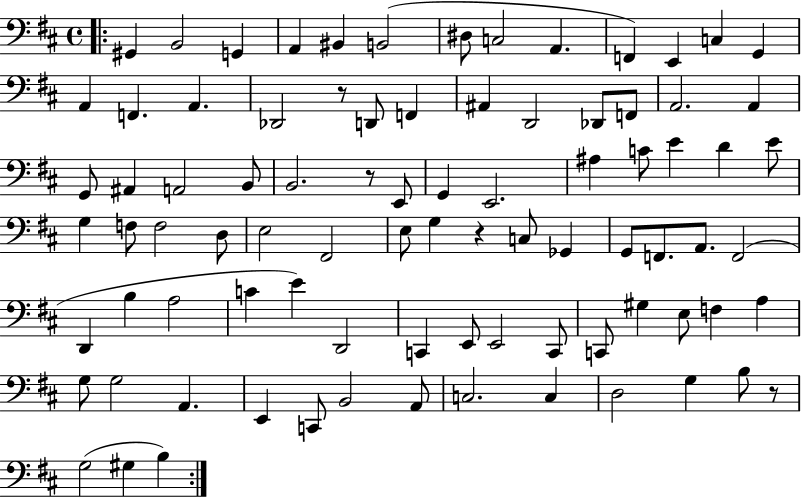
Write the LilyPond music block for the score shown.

{
  \clef bass
  \time 4/4
  \defaultTimeSignature
  \key d \major
  \repeat volta 2 { \bar ".|:" gis,4 b,2 g,4 | a,4 bis,4 b,2( | dis8 c2 a,4. | f,4) e,4 c4 g,4 | \break a,4 f,4. a,4. | des,2 r8 d,8 f,4 | ais,4 d,2 des,8 f,8 | a,2. a,4 | \break g,8 ais,4 a,2 b,8 | b,2. r8 e,8 | g,4 e,2. | ais4 c'8 e'4 d'4 e'8 | \break g4 f8 f2 d8 | e2 fis,2 | e8 g4 r4 c8 ges,4 | g,8 f,8. a,8. f,2( | \break d,4 b4 a2 | c'4 e'4) d,2 | c,4 e,8 e,2 c,8 | c,8 gis4 e8 f4 a4 | \break g8 g2 a,4. | e,4 c,8 b,2 a,8 | c2. c4 | d2 g4 b8 r8 | \break g2( gis4 b4) | }
}